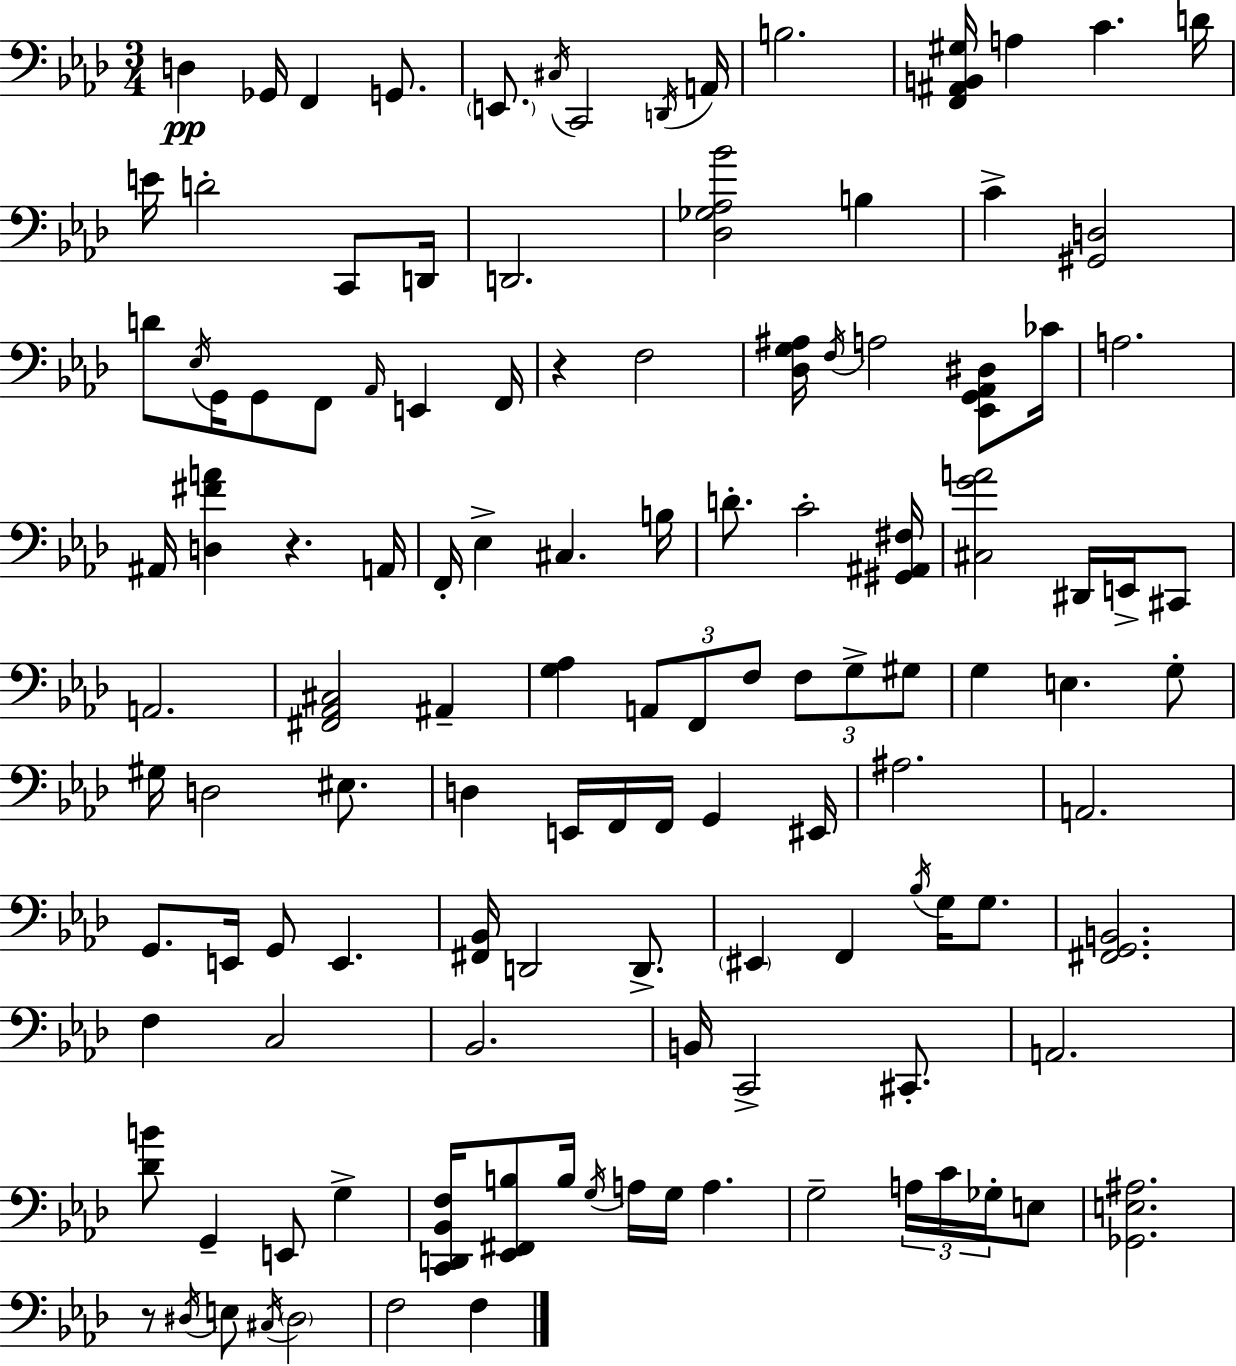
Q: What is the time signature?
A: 3/4